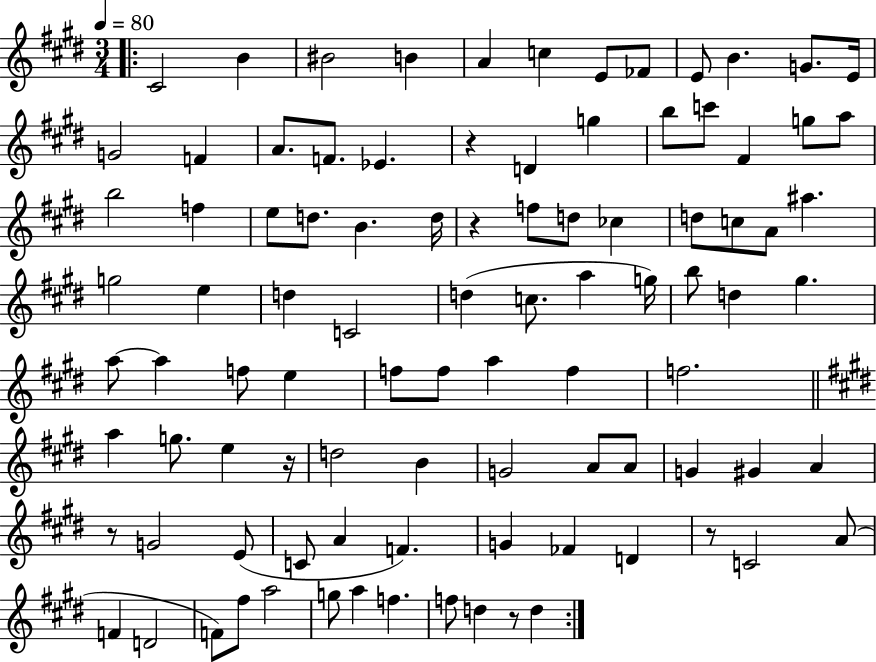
C#4/h B4/q B#4/h B4/q A4/q C5/q E4/e Fb4/e E4/e B4/q. G4/e. E4/s G4/h F4/q A4/e. F4/e. Eb4/q. R/q D4/q G5/q B5/e C6/e F#4/q G5/e A5/e B5/h F5/q E5/e D5/e. B4/q. D5/s R/q F5/e D5/e Cb5/q D5/e C5/e A4/e A#5/q. G5/h E5/q D5/q C4/h D5/q C5/e. A5/q G5/s B5/e D5/q G#5/q. A5/e A5/q F5/e E5/q F5/e F5/e A5/q F5/q F5/h. A5/q G5/e. E5/q R/s D5/h B4/q G4/h A4/e A4/e G4/q G#4/q A4/q R/e G4/h E4/e C4/e A4/q F4/q. G4/q Fb4/q D4/q R/e C4/h A4/e F4/q D4/h F4/e F#5/e A5/h G5/e A5/q F5/q. F5/e D5/q R/e D5/q